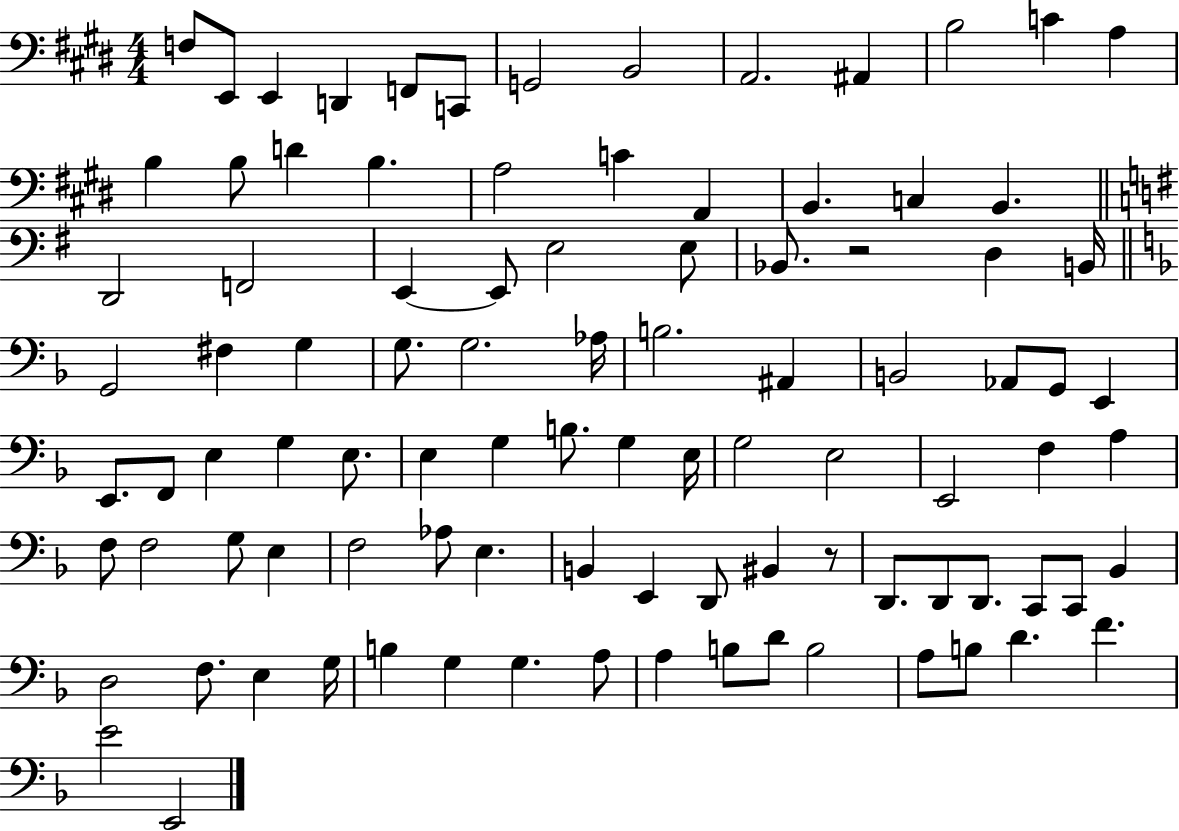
F3/e E2/e E2/q D2/q F2/e C2/e G2/h B2/h A2/h. A#2/q B3/h C4/q A3/q B3/q B3/e D4/q B3/q. A3/h C4/q A2/q B2/q. C3/q B2/q. D2/h F2/h E2/q E2/e E3/h E3/e Bb2/e. R/h D3/q B2/s G2/h F#3/q G3/q G3/e. G3/h. Ab3/s B3/h. A#2/q B2/h Ab2/e G2/e E2/q E2/e. F2/e E3/q G3/q E3/e. E3/q G3/q B3/e. G3/q E3/s G3/h E3/h E2/h F3/q A3/q F3/e F3/h G3/e E3/q F3/h Ab3/e E3/q. B2/q E2/q D2/e B#2/q R/e D2/e. D2/e D2/e. C2/e C2/e Bb2/q D3/h F3/e. E3/q G3/s B3/q G3/q G3/q. A3/e A3/q B3/e D4/e B3/h A3/e B3/e D4/q. F4/q. E4/h E2/h